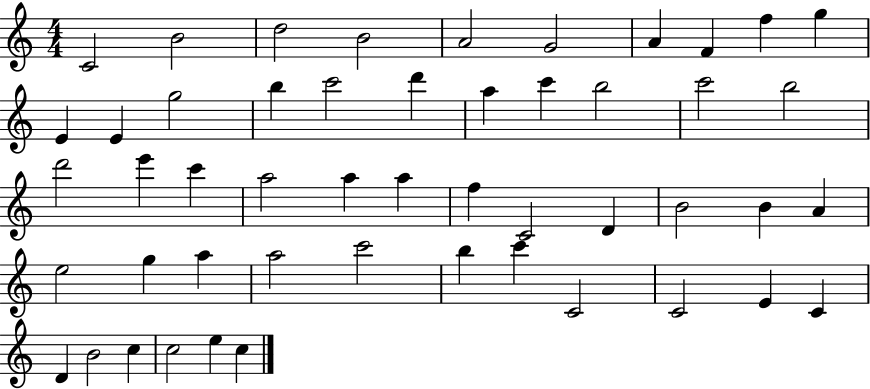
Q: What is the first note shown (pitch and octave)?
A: C4